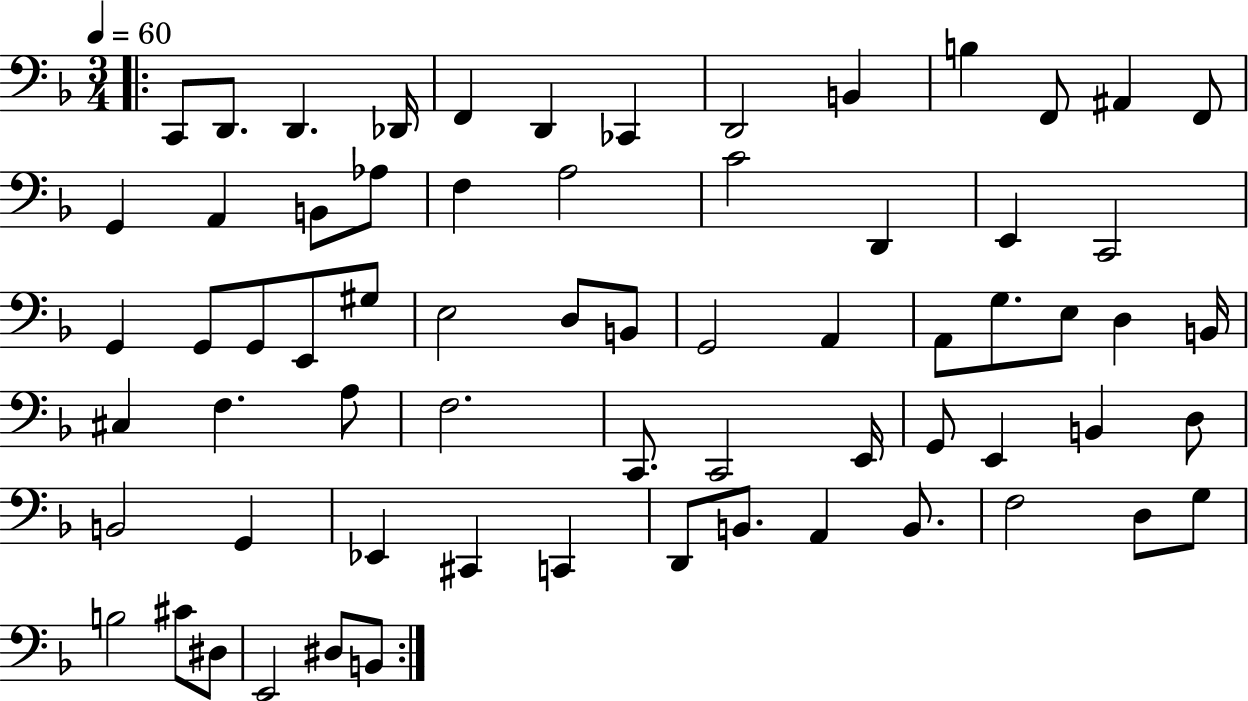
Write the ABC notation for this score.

X:1
T:
M:3/4
L:1/8
Q:1/4=60
K:F clef=bass
|: C,, D,,3/2 D,,3 _D,,/2 | F,,2 D,,2 _C,,2 | D,,4 =B,,2 | =B,2 F,, ^A,,2 F,, |
G,,2 A,,2 =B,, _A, | F,2 A,4 | C4 D,,2 | E,,2 C,,4 |
G,,2 G,, G,, E,, ^G, | E,4 D, =B,, | G,,4 A,,2 | A,, G,3/2 E, D,2 =B,,/2 |
^C,2 F,3 A, | F,6 | C,,3/2 C,,4 E,,/2 | G,, E,,2 =B,,2 D, |
=B,,4 G,,2 | _E,,2 ^C,,2 =C,,2 | D,, =B,,3/2 A,,2 =B,,3/2 | F,4 D, G, |
=B,4 ^C ^D, | E,,4 ^D, =B,, :|